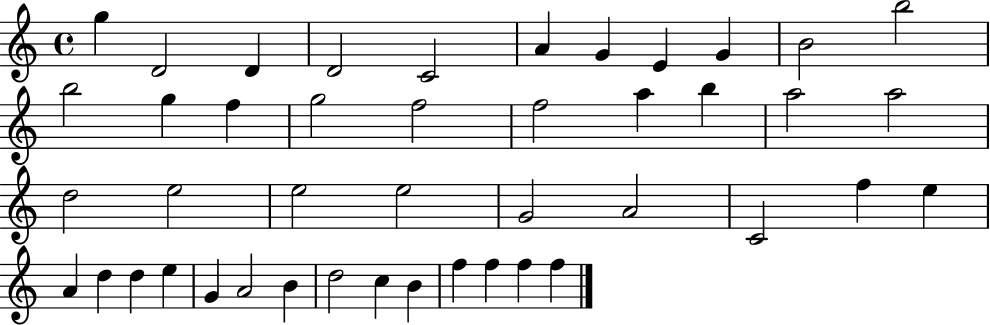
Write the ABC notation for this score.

X:1
T:
M:C
L:1/8
K:C
g2 D4 D2 | D4 C4 | A2 G2 E2 G2 | B4 b4 |
b4 g2 f2 | g4 f4 | f4 a2 b2 | a4 a4 |
d4 e4 | e4 e4 | G4 A4 | C4 f2 e2 |
A2 d2 d2 e2 | G2 A4 B2 | d4 c2 B2 | f2 f2 f2 f2 |]